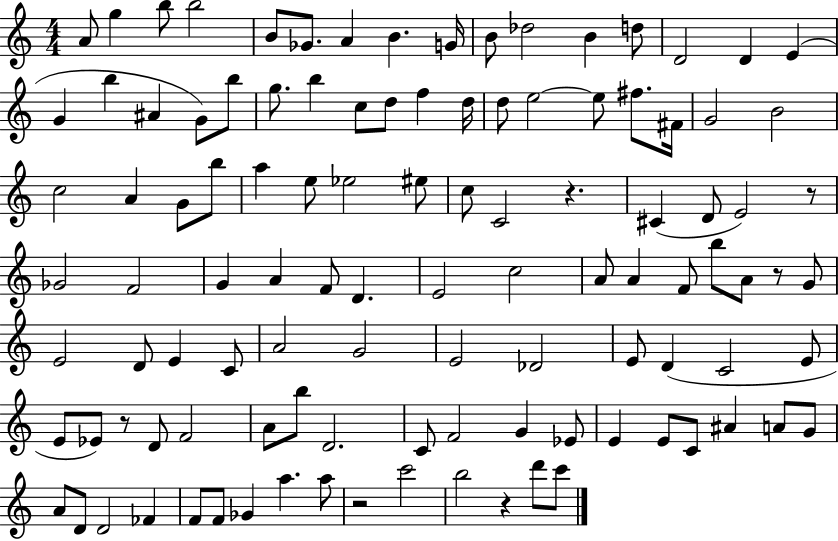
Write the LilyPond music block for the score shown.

{
  \clef treble
  \numericTimeSignature
  \time 4/4
  \key c \major
  a'8 g''4 b''8 b''2 | b'8 ges'8. a'4 b'4. g'16 | b'8 des''2 b'4 d''8 | d'2 d'4 e'4( | \break g'4 b''4 ais'4 g'8) b''8 | g''8. b''4 c''8 d''8 f''4 d''16 | d''8 e''2~ e''8 fis''8. fis'16 | g'2 b'2 | \break c''2 a'4 g'8 b''8 | a''4 e''8 ees''2 eis''8 | c''8 c'2 r4. | cis'4( d'8 e'2) r8 | \break ges'2 f'2 | g'4 a'4 f'8 d'4. | e'2 c''2 | a'8 a'4 f'8 b''8 a'8 r8 g'8 | \break e'2 d'8 e'4 c'8 | a'2 g'2 | e'2 des'2 | e'8 d'4( c'2 e'8 | \break e'8 ees'8) r8 d'8 f'2 | a'8 b''8 d'2. | c'8 f'2 g'4 ees'8 | e'4 e'8 c'8 ais'4 a'8 g'8 | \break a'8 d'8 d'2 fes'4 | f'8 f'8 ges'4 a''4. a''8 | r2 c'''2 | b''2 r4 d'''8 c'''8 | \break \bar "|."
}